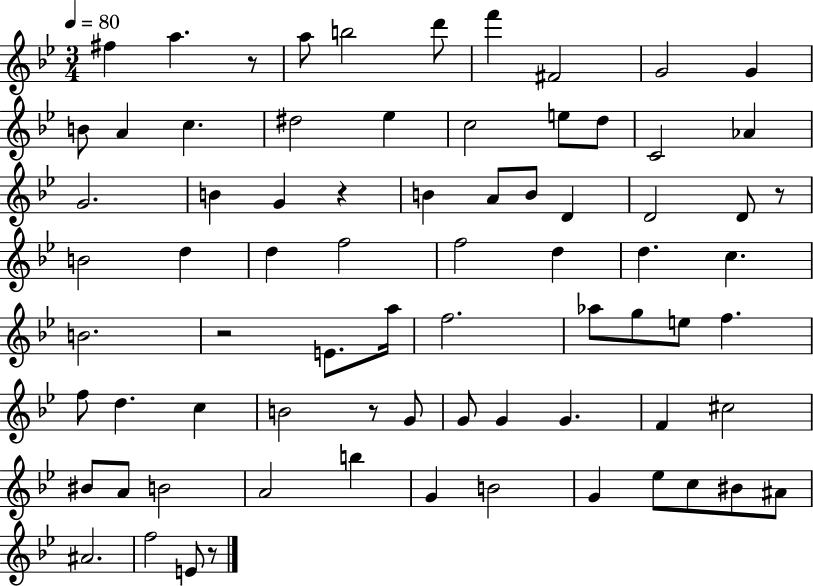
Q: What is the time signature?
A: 3/4